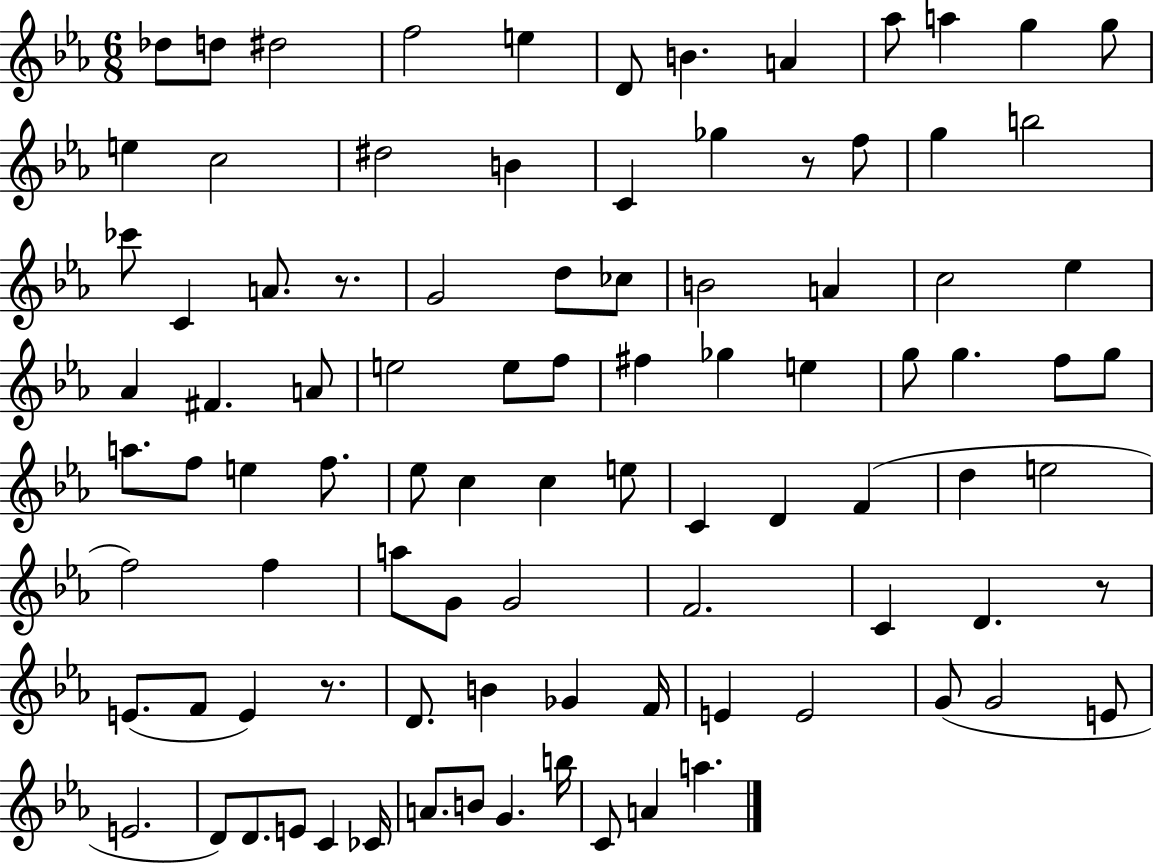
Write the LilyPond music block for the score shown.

{
  \clef treble
  \numericTimeSignature
  \time 6/8
  \key ees \major
  des''8 d''8 dis''2 | f''2 e''4 | d'8 b'4. a'4 | aes''8 a''4 g''4 g''8 | \break e''4 c''2 | dis''2 b'4 | c'4 ges''4 r8 f''8 | g''4 b''2 | \break ces'''8 c'4 a'8. r8. | g'2 d''8 ces''8 | b'2 a'4 | c''2 ees''4 | \break aes'4 fis'4. a'8 | e''2 e''8 f''8 | fis''4 ges''4 e''4 | g''8 g''4. f''8 g''8 | \break a''8. f''8 e''4 f''8. | ees''8 c''4 c''4 e''8 | c'4 d'4 f'4( | d''4 e''2 | \break f''2) f''4 | a''8 g'8 g'2 | f'2. | c'4 d'4. r8 | \break e'8.( f'8 e'4) r8. | d'8. b'4 ges'4 f'16 | e'4 e'2 | g'8( g'2 e'8 | \break e'2. | d'8) d'8. e'8 c'4 ces'16 | a'8. b'8 g'4. b''16 | c'8 a'4 a''4. | \break \bar "|."
}